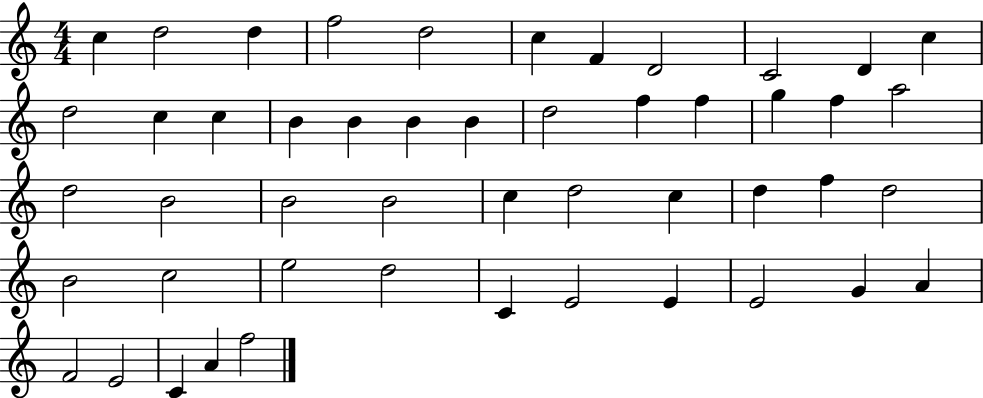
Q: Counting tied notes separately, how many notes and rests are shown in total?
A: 49